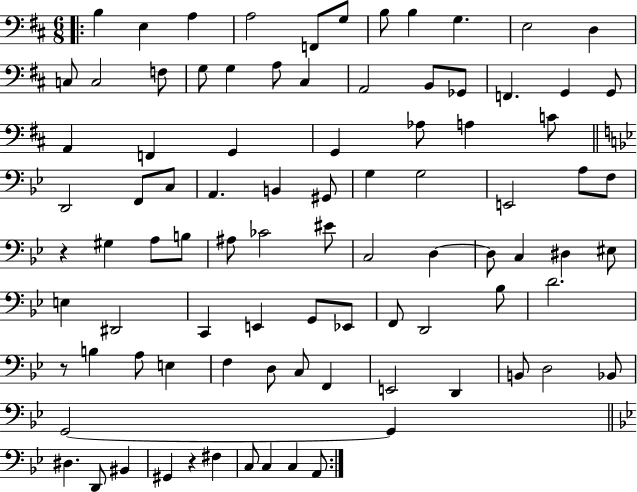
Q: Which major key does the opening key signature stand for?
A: D major